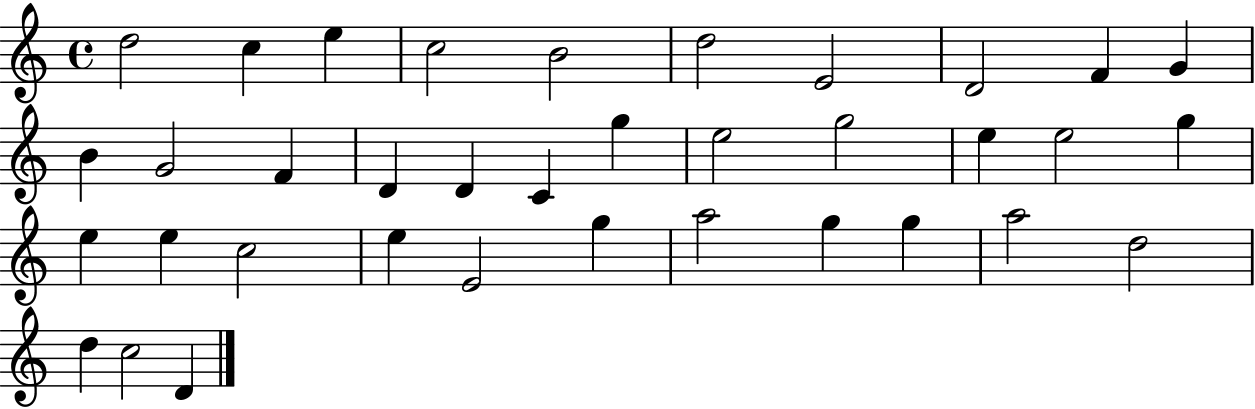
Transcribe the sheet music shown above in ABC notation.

X:1
T:
M:C
L:1/8
K:C
d4 c2 e2 | c4 B4 | d4 E4 | D4 F2 G2 |
B2 G4 F2 | D2 D2 C2 g2 | e4 g4 | e2 e4 g2 |
e2 e2 c4 | e2 E4 g2 | a4 g2 g2 | a4 d4 |
d2 c4 D2 |]